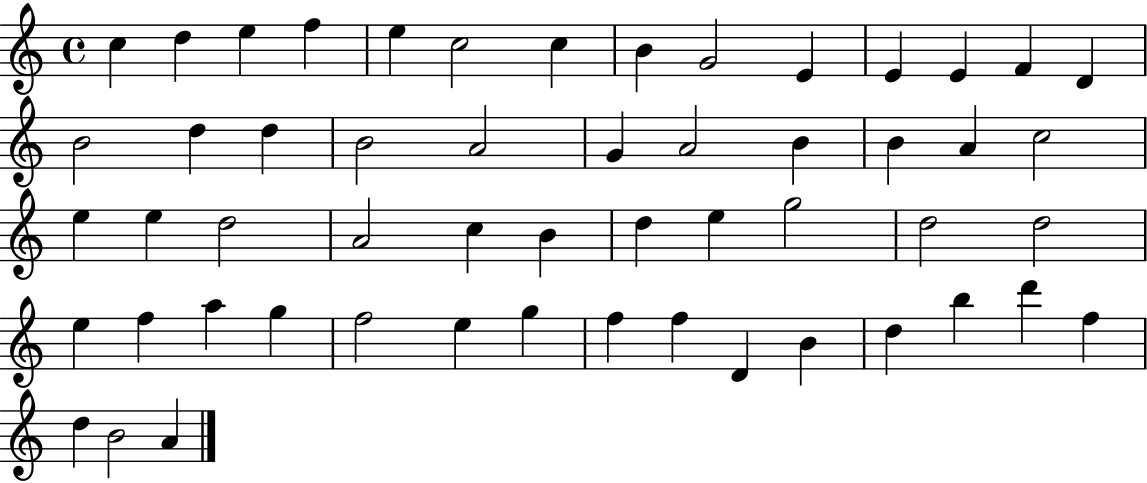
X:1
T:
M:C
L:1/8
K:C
c2 d2 e2 f2 | e2 c4 c2 | B2 G4 E2 | E2 E2 F2 D2 |
B4 d2 d2 | B4 A4 | G2 A4 B2 | B2 A2 c4 |
e2 e2 d4 | A4 c2 B2 | d2 e2 g4 | d4 d4 |
e2 f2 a2 g2 | f4 e2 g2 | f2 f2 D2 B2 | d2 b2 d'2 f2 |
d2 B4 A2 |]